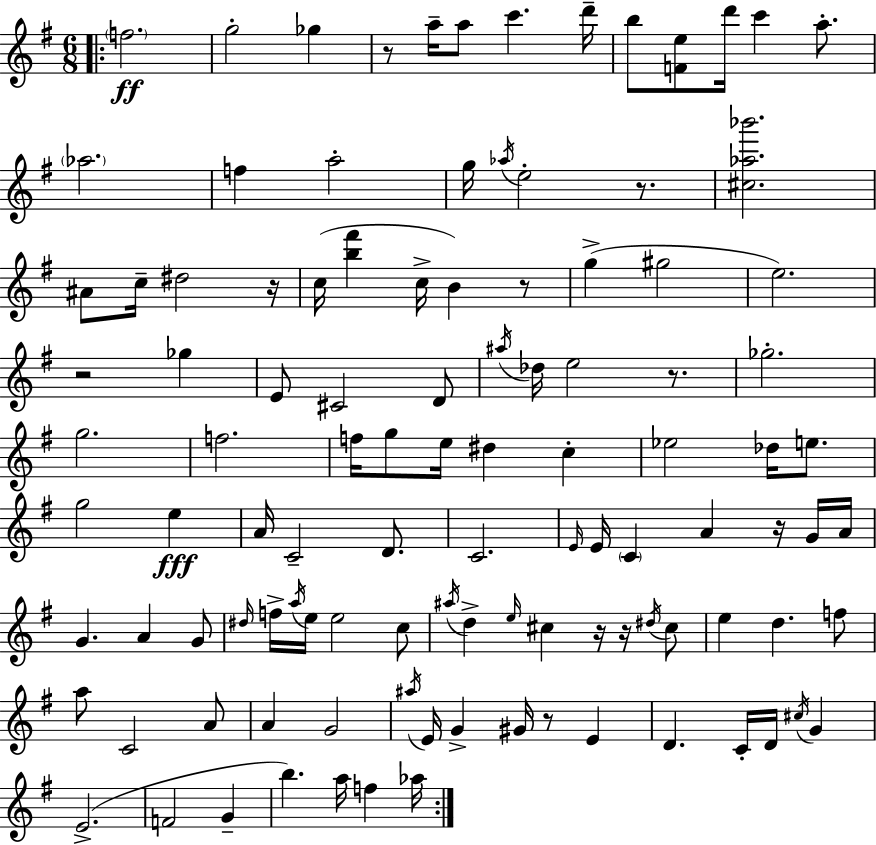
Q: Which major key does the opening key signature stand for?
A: G major